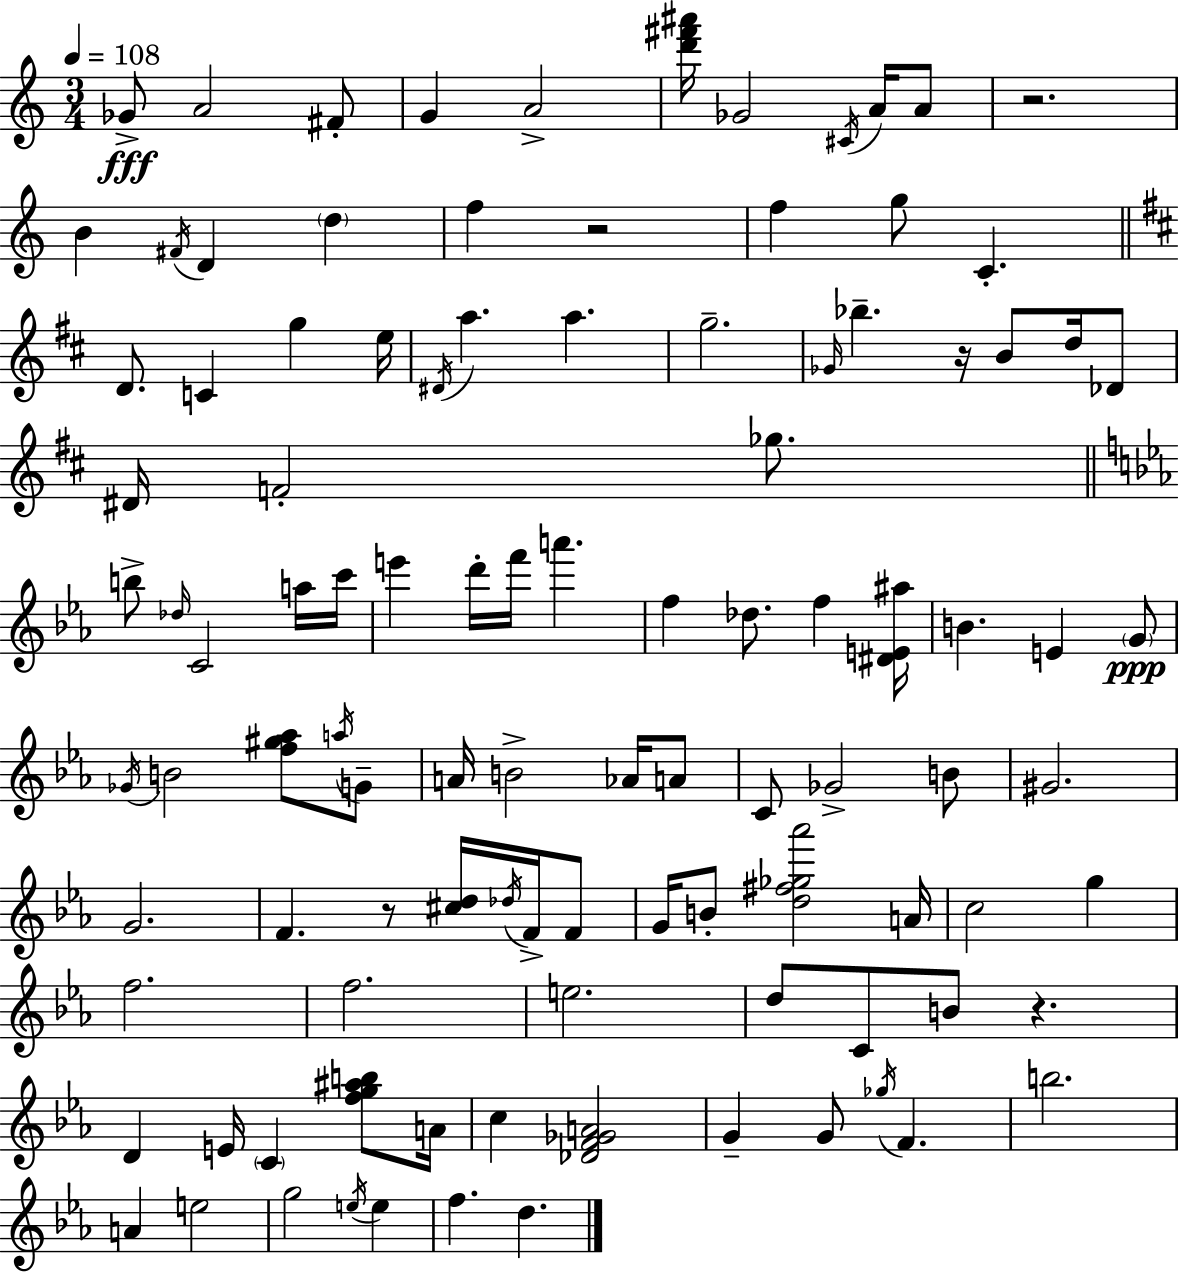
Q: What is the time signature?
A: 3/4